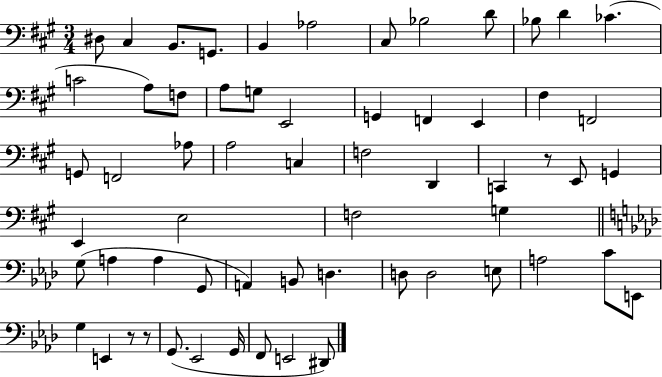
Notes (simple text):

D#3/e C#3/q B2/e. G2/e. B2/q Ab3/h C#3/e Bb3/h D4/e Bb3/e D4/q Cb4/q. C4/h A3/e F3/e A3/e G3/e E2/h G2/q F2/q E2/q F#3/q F2/h G2/e F2/h Ab3/e A3/h C3/q F3/h D2/q C2/q R/e E2/e G2/q E2/q E3/h F3/h G3/q G3/e A3/q A3/q G2/e A2/q B2/e D3/q. D3/e D3/h E3/e A3/h C4/e E2/e G3/q E2/q R/e R/e G2/e. Eb2/h G2/s F2/e E2/h D#2/e